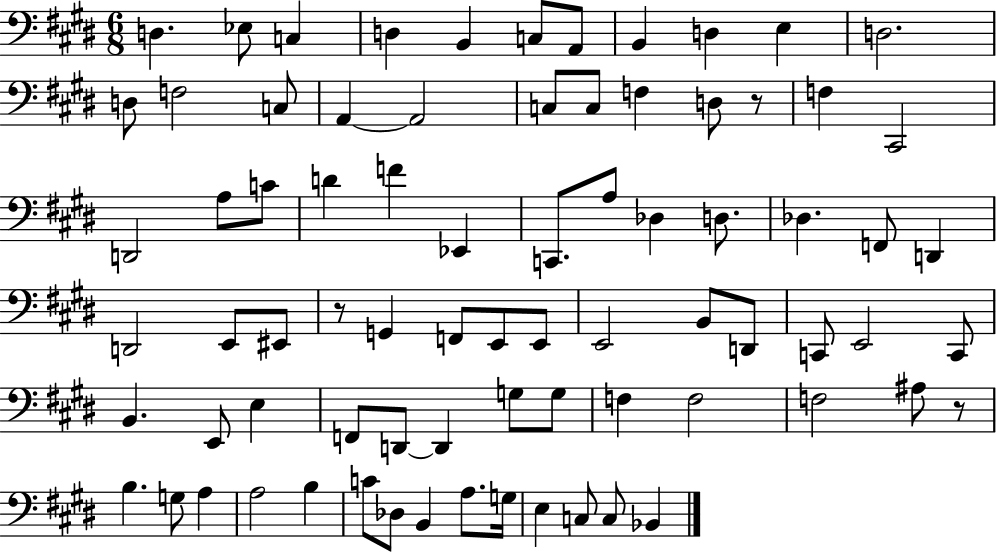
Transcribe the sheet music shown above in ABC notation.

X:1
T:
M:6/8
L:1/8
K:E clef=bass
=D,3 _E, =C,2 | =D,2 B,,2 =C, A,, | B,,2 =D,2 E,2 | =D,6 |
=D, =F,4 =C, | A,,2- A,,4 | =C, =C, =F,2 =D, z | =F,2 C,,4 |
=D,,4 A, =C | =D2 =F2 _E,,2 | =C,,3/2 A, _D,2 =D,3/2 | _D,3 =F,, =D,,2 |
=D,,4 E,, ^E,, | z =G,,2 =F,, E,, E,, | E,,4 B,, =D,, | =C,, E,,4 =C,, |
B,,3 E,, E,2 | =F,, =D,,- =D,,2 =G, =G, | =F,2 =F,4 | =F,4 ^A, z |
B,3 =G, A,2 | A,4 B,2 | =C _D, B,,2 A,3/2 =G,/2 | E,2 =C, =C, _B,,2 |]